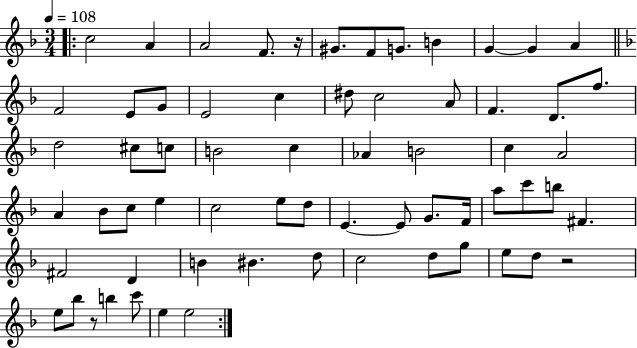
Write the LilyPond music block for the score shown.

{
  \clef treble
  \numericTimeSignature
  \time 3/4
  \key f \major
  \tempo 4 = 108
  \repeat volta 2 { \bar ".|:" c''2 a'4 | a'2 f'8. r16 | gis'8. f'8 g'8. b'4 | g'4~ g'4 a'4 | \break \bar "||" \break \key d \minor f'2 e'8 g'8 | e'2 c''4 | dis''8 c''2 a'8 | f'4. d'8. f''8. | \break d''2 cis''8 c''8 | b'2 c''4 | aes'4 b'2 | c''4 a'2 | \break a'4 bes'8 c''8 e''4 | c''2 e''8 d''8 | e'4.~ e'8 g'8. f'16 | a''8 c'''8 b''8 fis'4. | \break fis'2 d'4 | b'4 bis'4. d''8 | c''2 d''8 g''8 | e''8 d''8 r2 | \break e''8 bes''8 r8 b''4 c'''8 | e''4 e''2 | }
}